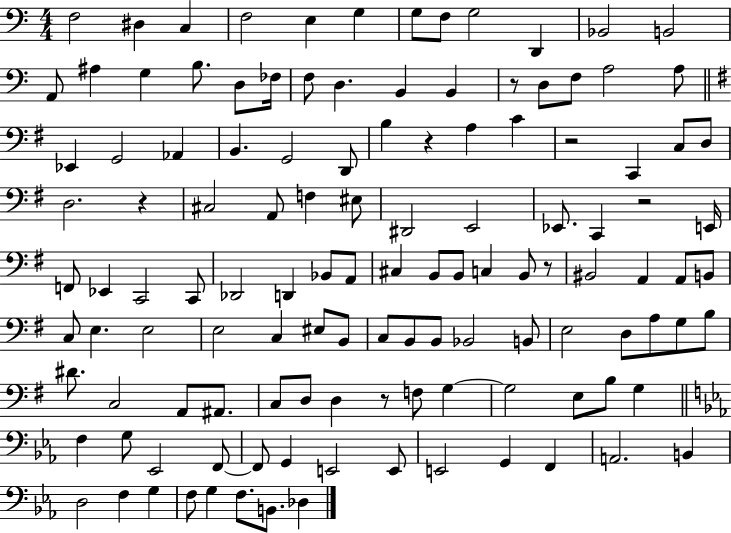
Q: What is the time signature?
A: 4/4